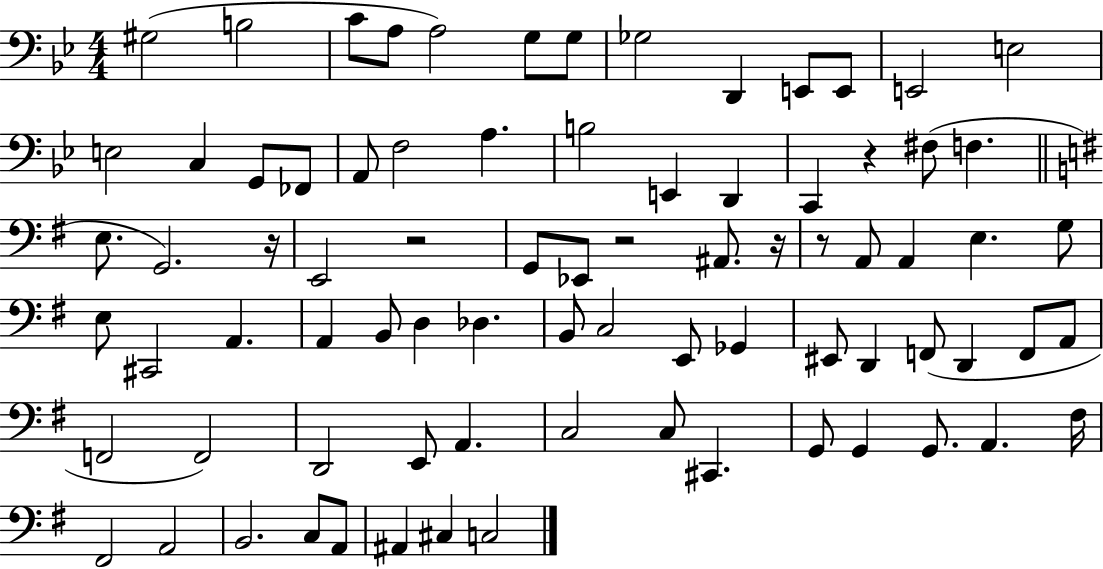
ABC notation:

X:1
T:
M:4/4
L:1/8
K:Bb clef=bass
(^G,4 =B,4 | C A, A,4) G, G, | _G,4 D,,2 =E,, =E,, | =E,,4 =E,4 |
=E,4 C,2 G,, _F,, | A,, F,4 A,3 | =B,4 =E,,2 D,,2 | C,,2 z2 (^F, =F,3 ||
K:Em clef=bass
E,3/2 G,,6) z/2 | E,,4 z4 | G,, _E,, z4 ^A,,3/2 z/2 | z A,, A,,2 E,3 G, |
E, ^C,,4 A,,3 | A,,2 B,, D,2 _D,3 | B,, C,4 E,, _G,,2 | ^E,, D,,2 (=F,, D,,2 =F,, A,, |
=F,,4 =F,,4) | D,,4 E,, A,,3 | C,4 C, ^C,,3 | G,, G,,2 G,,3/2 A,,3 F,/2 |
F,,4 A,,4 | B,,6 C, A,, | ^A,,2 ^C,2 =C,4 |]